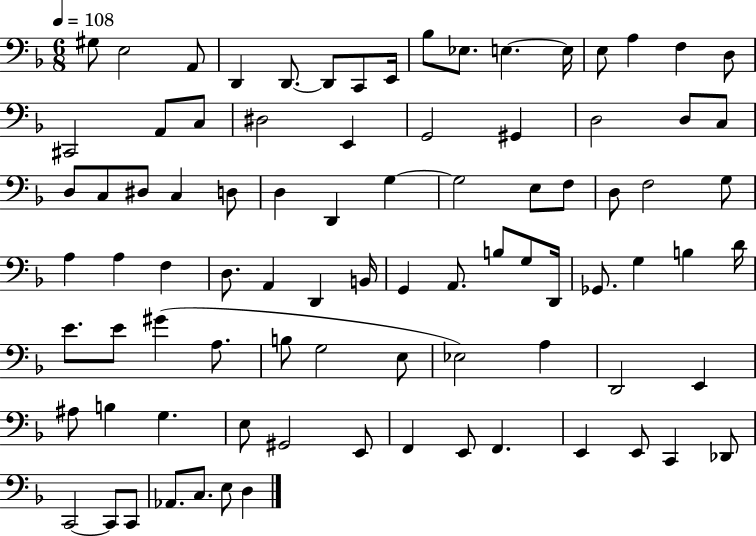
X:1
T:
M:6/8
L:1/8
Q:1/4=108
K:F clef=bass
^G, E,4 A,, | D,,2 D,,3/2- D,, C,, E,,/2 | B, _E,3/2 =E,3- =E,/2 | E, A,2 F,2 D, |
^C,,4 A,, =C, | ^D,4 E,,2 | G,,4 ^G,,2 | D,4 D, C, |
D, C, ^D, C,2 =D, | D,2 D,,2 G,2- | G,4 E, F, | D, F,4 G, |
A,2 A,2 F,2 | D,3/2 A,,2 D,,2 =B,,/2 | G,,2 A,,3/2 =B, G, D,,/2 | _G,,3/2 =G,2 =B,2 D/2 |
E3/2 E (^G2 A,3/2 | =B, G,4 E, | _E,4) A,2 | D,,4 E,,2 |
^A, =B,2 G,3 | E, ^G,,4 E,, | F,,2 E,, F,,3 | E,,2 E,, C,,2 _D,, |
C,,4- C,, C,, | _A,,3/2 C,3/2 E, D,2 |]